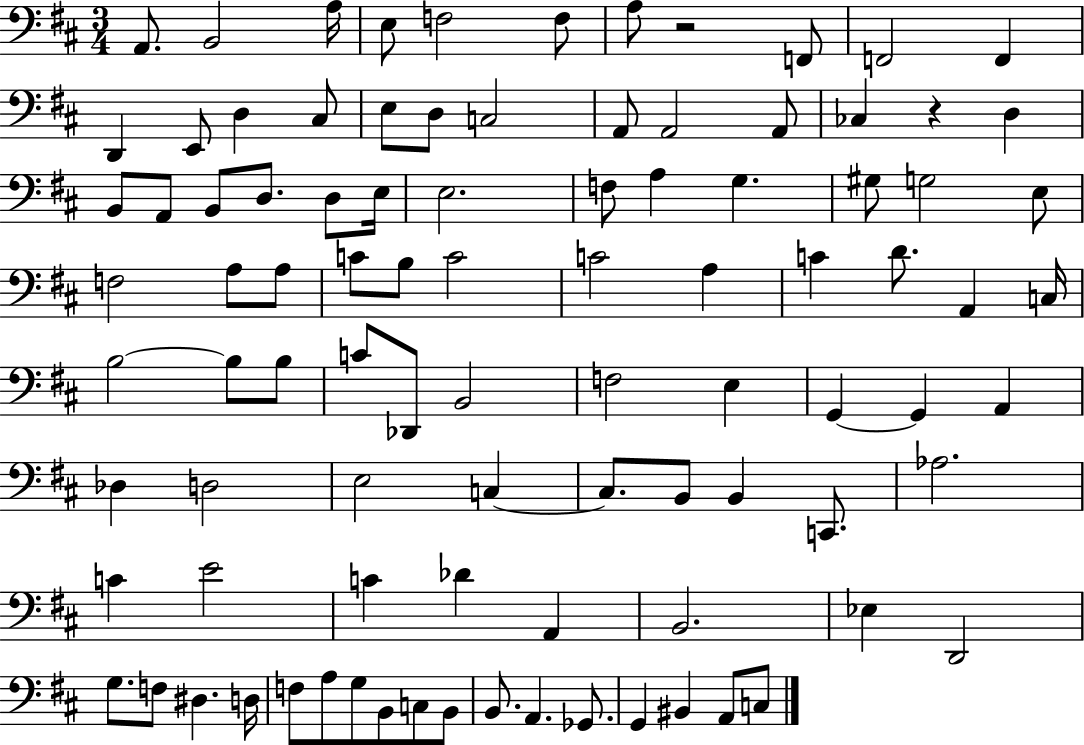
{
  \clef bass
  \numericTimeSignature
  \time 3/4
  \key d \major
  a,8. b,2 a16 | e8 f2 f8 | a8 r2 f,8 | f,2 f,4 | \break d,4 e,8 d4 cis8 | e8 d8 c2 | a,8 a,2 a,8 | ces4 r4 d4 | \break b,8 a,8 b,8 d8. d8 e16 | e2. | f8 a4 g4. | gis8 g2 e8 | \break f2 a8 a8 | c'8 b8 c'2 | c'2 a4 | c'4 d'8. a,4 c16 | \break b2~ b8 b8 | c'8 des,8 b,2 | f2 e4 | g,4~ g,4 a,4 | \break des4 d2 | e2 c4~ | c8. b,8 b,4 c,8. | aes2. | \break c'4 e'2 | c'4 des'4 a,4 | b,2. | ees4 d,2 | \break g8. f8 dis4. d16 | f8 a8 g8 b,8 c8 b,8 | b,8. a,4. ges,8. | g,4 bis,4 a,8 c8 | \break \bar "|."
}